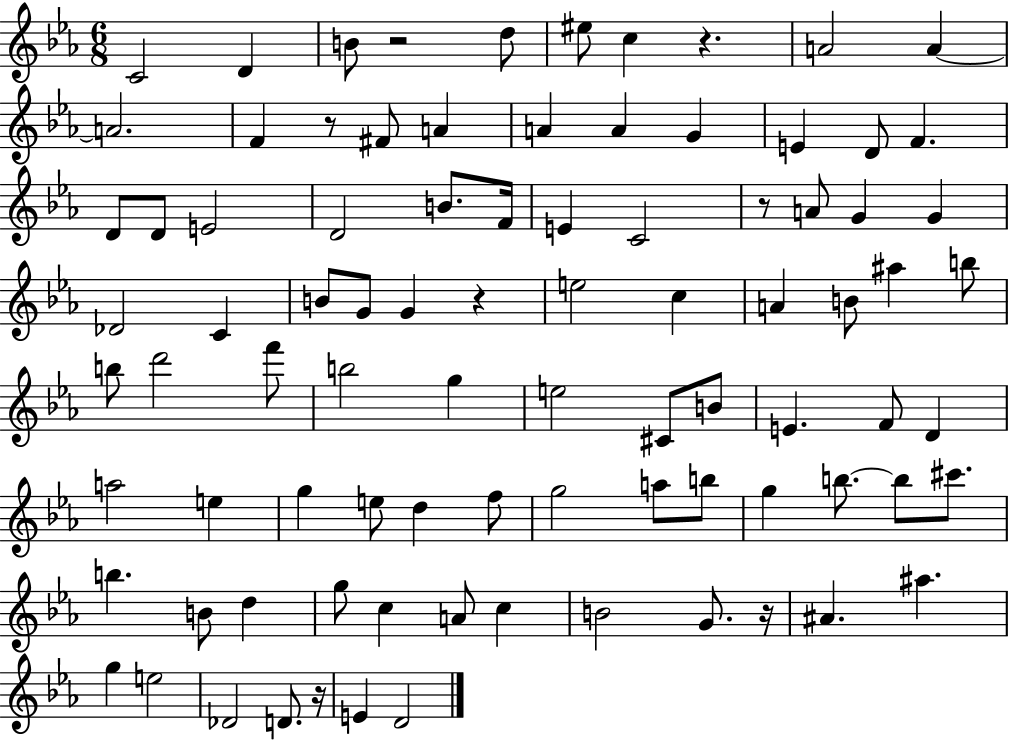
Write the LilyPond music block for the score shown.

{
  \clef treble
  \numericTimeSignature
  \time 6/8
  \key ees \major
  c'2 d'4 | b'8 r2 d''8 | eis''8 c''4 r4. | a'2 a'4~ | \break a'2. | f'4 r8 fis'8 a'4 | a'4 a'4 g'4 | e'4 d'8 f'4. | \break d'8 d'8 e'2 | d'2 b'8. f'16 | e'4 c'2 | r8 a'8 g'4 g'4 | \break des'2 c'4 | b'8 g'8 g'4 r4 | e''2 c''4 | a'4 b'8 ais''4 b''8 | \break b''8 d'''2 f'''8 | b''2 g''4 | e''2 cis'8 b'8 | e'4. f'8 d'4 | \break a''2 e''4 | g''4 e''8 d''4 f''8 | g''2 a''8 b''8 | g''4 b''8.~ b''8 cis'''8. | \break b''4. b'8 d''4 | g''8 c''4 a'8 c''4 | b'2 g'8. r16 | ais'4. ais''4. | \break g''4 e''2 | des'2 d'8. r16 | e'4 d'2 | \bar "|."
}